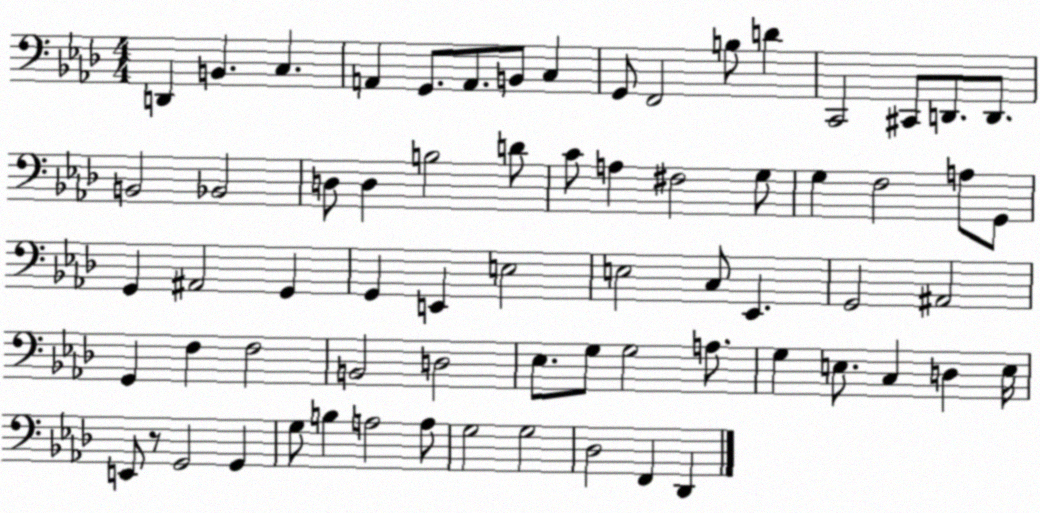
X:1
T:
M:4/4
L:1/8
K:Ab clef=bass
=D,,2 =B,,3 C,3 | =A,,2 G,,3/2 =A,,3/2 =B,, C,2 | G,, F,,4 =B, =D2 | C,,4 ^C,, =D,,3/2 =D,,3/2 |
=B,,4 _B,,4 | =D, =D,2 =B,4 =D | C =A,2 ^F,4 G, | G,2 F,4 =A, G,, |
G,,2 ^A,,4 G,,2 | G,,2 =E,,2 =E,4 | =E,4 C, _E,,3 | G,,4 ^A,,4 |
G,,2 F,2 F,4 | =B,,4 =D,4 | E,3/2 G, G,4 =A,3/2 | G,2 =E,3/2 C,2 =D,2 =E,/2 |
=E,, z G,,4 G,,2 | G, =B,2 =A,4 =A, | G,4 G,4 | D,4 F,,2 D,,2 |]